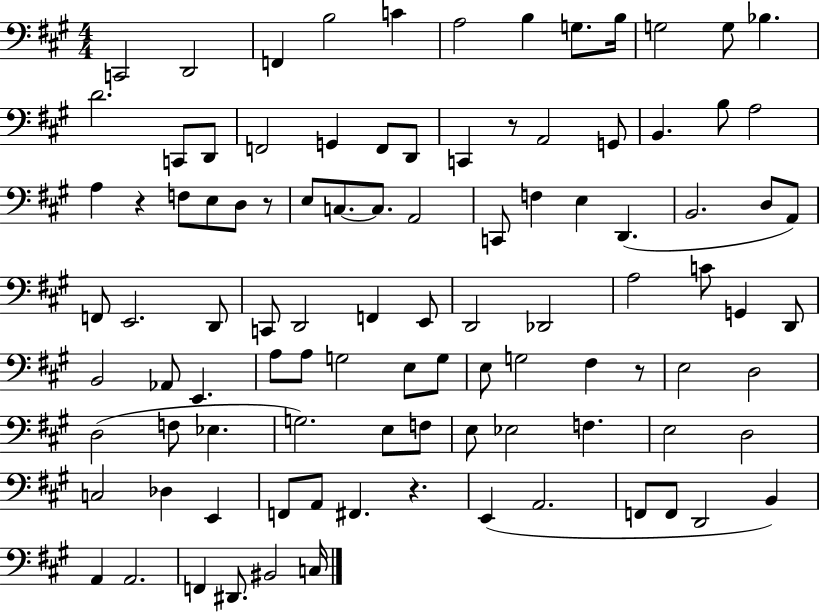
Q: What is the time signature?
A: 4/4